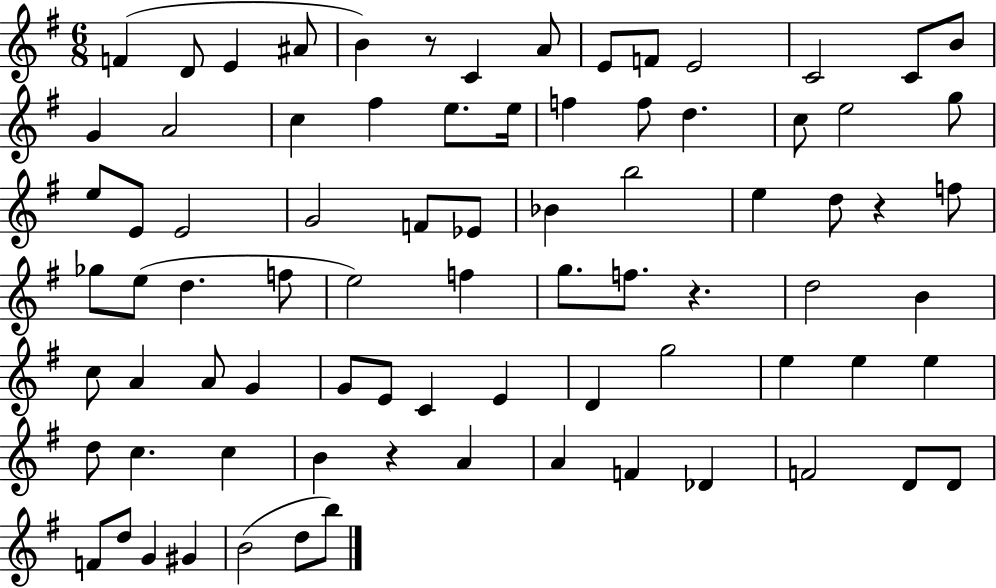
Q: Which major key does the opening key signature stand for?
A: G major